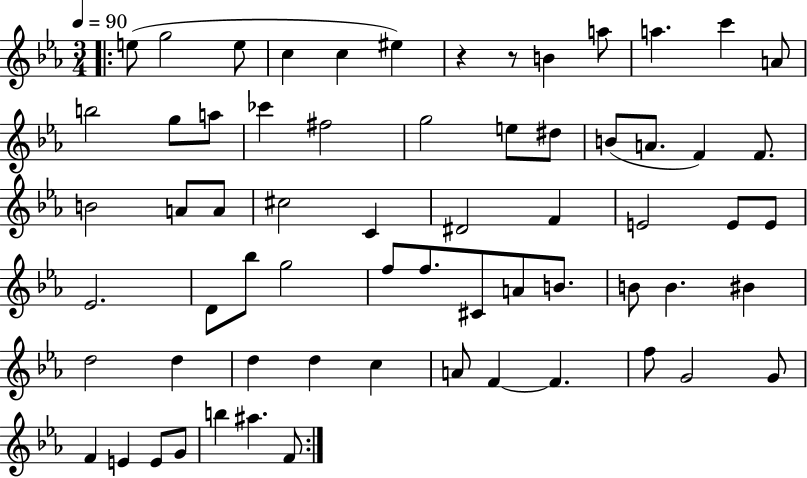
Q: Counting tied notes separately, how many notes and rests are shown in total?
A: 65